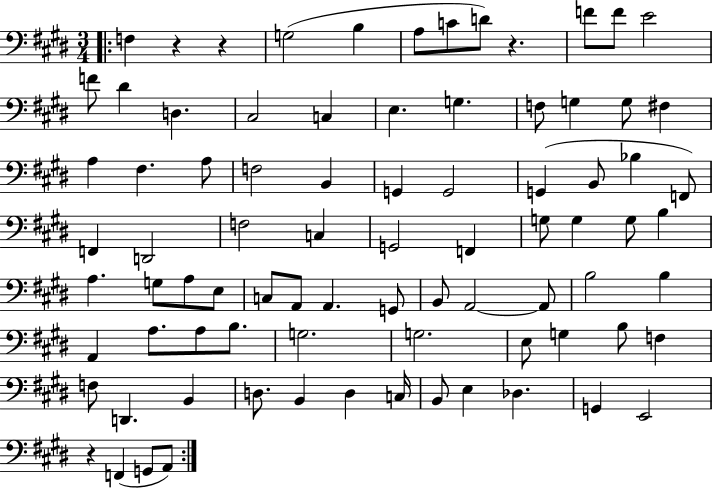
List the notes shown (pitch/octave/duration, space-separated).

F3/q R/q R/q G3/h B3/q A3/e C4/e D4/e R/q. F4/e F4/e E4/h F4/e D#4/q D3/q. C#3/h C3/q E3/q. G3/q. F3/e G3/q G3/e F#3/q A3/q F#3/q. A3/e F3/h B2/q G2/q G2/h G2/q B2/e Bb3/q F2/e F2/q D2/h F3/h C3/q G2/h F2/q G3/e G3/q G3/e B3/q A3/q. G3/e A3/e E3/e C3/e A2/e A2/q. G2/e B2/e A2/h A2/e B3/h B3/q A2/q A3/e. A3/e B3/e. G3/h. G3/h. E3/e G3/q B3/e F3/q F3/e D2/q. B2/q D3/e. B2/q D3/q C3/s B2/e E3/q Db3/q. G2/q E2/h R/q F2/q G2/e A2/e